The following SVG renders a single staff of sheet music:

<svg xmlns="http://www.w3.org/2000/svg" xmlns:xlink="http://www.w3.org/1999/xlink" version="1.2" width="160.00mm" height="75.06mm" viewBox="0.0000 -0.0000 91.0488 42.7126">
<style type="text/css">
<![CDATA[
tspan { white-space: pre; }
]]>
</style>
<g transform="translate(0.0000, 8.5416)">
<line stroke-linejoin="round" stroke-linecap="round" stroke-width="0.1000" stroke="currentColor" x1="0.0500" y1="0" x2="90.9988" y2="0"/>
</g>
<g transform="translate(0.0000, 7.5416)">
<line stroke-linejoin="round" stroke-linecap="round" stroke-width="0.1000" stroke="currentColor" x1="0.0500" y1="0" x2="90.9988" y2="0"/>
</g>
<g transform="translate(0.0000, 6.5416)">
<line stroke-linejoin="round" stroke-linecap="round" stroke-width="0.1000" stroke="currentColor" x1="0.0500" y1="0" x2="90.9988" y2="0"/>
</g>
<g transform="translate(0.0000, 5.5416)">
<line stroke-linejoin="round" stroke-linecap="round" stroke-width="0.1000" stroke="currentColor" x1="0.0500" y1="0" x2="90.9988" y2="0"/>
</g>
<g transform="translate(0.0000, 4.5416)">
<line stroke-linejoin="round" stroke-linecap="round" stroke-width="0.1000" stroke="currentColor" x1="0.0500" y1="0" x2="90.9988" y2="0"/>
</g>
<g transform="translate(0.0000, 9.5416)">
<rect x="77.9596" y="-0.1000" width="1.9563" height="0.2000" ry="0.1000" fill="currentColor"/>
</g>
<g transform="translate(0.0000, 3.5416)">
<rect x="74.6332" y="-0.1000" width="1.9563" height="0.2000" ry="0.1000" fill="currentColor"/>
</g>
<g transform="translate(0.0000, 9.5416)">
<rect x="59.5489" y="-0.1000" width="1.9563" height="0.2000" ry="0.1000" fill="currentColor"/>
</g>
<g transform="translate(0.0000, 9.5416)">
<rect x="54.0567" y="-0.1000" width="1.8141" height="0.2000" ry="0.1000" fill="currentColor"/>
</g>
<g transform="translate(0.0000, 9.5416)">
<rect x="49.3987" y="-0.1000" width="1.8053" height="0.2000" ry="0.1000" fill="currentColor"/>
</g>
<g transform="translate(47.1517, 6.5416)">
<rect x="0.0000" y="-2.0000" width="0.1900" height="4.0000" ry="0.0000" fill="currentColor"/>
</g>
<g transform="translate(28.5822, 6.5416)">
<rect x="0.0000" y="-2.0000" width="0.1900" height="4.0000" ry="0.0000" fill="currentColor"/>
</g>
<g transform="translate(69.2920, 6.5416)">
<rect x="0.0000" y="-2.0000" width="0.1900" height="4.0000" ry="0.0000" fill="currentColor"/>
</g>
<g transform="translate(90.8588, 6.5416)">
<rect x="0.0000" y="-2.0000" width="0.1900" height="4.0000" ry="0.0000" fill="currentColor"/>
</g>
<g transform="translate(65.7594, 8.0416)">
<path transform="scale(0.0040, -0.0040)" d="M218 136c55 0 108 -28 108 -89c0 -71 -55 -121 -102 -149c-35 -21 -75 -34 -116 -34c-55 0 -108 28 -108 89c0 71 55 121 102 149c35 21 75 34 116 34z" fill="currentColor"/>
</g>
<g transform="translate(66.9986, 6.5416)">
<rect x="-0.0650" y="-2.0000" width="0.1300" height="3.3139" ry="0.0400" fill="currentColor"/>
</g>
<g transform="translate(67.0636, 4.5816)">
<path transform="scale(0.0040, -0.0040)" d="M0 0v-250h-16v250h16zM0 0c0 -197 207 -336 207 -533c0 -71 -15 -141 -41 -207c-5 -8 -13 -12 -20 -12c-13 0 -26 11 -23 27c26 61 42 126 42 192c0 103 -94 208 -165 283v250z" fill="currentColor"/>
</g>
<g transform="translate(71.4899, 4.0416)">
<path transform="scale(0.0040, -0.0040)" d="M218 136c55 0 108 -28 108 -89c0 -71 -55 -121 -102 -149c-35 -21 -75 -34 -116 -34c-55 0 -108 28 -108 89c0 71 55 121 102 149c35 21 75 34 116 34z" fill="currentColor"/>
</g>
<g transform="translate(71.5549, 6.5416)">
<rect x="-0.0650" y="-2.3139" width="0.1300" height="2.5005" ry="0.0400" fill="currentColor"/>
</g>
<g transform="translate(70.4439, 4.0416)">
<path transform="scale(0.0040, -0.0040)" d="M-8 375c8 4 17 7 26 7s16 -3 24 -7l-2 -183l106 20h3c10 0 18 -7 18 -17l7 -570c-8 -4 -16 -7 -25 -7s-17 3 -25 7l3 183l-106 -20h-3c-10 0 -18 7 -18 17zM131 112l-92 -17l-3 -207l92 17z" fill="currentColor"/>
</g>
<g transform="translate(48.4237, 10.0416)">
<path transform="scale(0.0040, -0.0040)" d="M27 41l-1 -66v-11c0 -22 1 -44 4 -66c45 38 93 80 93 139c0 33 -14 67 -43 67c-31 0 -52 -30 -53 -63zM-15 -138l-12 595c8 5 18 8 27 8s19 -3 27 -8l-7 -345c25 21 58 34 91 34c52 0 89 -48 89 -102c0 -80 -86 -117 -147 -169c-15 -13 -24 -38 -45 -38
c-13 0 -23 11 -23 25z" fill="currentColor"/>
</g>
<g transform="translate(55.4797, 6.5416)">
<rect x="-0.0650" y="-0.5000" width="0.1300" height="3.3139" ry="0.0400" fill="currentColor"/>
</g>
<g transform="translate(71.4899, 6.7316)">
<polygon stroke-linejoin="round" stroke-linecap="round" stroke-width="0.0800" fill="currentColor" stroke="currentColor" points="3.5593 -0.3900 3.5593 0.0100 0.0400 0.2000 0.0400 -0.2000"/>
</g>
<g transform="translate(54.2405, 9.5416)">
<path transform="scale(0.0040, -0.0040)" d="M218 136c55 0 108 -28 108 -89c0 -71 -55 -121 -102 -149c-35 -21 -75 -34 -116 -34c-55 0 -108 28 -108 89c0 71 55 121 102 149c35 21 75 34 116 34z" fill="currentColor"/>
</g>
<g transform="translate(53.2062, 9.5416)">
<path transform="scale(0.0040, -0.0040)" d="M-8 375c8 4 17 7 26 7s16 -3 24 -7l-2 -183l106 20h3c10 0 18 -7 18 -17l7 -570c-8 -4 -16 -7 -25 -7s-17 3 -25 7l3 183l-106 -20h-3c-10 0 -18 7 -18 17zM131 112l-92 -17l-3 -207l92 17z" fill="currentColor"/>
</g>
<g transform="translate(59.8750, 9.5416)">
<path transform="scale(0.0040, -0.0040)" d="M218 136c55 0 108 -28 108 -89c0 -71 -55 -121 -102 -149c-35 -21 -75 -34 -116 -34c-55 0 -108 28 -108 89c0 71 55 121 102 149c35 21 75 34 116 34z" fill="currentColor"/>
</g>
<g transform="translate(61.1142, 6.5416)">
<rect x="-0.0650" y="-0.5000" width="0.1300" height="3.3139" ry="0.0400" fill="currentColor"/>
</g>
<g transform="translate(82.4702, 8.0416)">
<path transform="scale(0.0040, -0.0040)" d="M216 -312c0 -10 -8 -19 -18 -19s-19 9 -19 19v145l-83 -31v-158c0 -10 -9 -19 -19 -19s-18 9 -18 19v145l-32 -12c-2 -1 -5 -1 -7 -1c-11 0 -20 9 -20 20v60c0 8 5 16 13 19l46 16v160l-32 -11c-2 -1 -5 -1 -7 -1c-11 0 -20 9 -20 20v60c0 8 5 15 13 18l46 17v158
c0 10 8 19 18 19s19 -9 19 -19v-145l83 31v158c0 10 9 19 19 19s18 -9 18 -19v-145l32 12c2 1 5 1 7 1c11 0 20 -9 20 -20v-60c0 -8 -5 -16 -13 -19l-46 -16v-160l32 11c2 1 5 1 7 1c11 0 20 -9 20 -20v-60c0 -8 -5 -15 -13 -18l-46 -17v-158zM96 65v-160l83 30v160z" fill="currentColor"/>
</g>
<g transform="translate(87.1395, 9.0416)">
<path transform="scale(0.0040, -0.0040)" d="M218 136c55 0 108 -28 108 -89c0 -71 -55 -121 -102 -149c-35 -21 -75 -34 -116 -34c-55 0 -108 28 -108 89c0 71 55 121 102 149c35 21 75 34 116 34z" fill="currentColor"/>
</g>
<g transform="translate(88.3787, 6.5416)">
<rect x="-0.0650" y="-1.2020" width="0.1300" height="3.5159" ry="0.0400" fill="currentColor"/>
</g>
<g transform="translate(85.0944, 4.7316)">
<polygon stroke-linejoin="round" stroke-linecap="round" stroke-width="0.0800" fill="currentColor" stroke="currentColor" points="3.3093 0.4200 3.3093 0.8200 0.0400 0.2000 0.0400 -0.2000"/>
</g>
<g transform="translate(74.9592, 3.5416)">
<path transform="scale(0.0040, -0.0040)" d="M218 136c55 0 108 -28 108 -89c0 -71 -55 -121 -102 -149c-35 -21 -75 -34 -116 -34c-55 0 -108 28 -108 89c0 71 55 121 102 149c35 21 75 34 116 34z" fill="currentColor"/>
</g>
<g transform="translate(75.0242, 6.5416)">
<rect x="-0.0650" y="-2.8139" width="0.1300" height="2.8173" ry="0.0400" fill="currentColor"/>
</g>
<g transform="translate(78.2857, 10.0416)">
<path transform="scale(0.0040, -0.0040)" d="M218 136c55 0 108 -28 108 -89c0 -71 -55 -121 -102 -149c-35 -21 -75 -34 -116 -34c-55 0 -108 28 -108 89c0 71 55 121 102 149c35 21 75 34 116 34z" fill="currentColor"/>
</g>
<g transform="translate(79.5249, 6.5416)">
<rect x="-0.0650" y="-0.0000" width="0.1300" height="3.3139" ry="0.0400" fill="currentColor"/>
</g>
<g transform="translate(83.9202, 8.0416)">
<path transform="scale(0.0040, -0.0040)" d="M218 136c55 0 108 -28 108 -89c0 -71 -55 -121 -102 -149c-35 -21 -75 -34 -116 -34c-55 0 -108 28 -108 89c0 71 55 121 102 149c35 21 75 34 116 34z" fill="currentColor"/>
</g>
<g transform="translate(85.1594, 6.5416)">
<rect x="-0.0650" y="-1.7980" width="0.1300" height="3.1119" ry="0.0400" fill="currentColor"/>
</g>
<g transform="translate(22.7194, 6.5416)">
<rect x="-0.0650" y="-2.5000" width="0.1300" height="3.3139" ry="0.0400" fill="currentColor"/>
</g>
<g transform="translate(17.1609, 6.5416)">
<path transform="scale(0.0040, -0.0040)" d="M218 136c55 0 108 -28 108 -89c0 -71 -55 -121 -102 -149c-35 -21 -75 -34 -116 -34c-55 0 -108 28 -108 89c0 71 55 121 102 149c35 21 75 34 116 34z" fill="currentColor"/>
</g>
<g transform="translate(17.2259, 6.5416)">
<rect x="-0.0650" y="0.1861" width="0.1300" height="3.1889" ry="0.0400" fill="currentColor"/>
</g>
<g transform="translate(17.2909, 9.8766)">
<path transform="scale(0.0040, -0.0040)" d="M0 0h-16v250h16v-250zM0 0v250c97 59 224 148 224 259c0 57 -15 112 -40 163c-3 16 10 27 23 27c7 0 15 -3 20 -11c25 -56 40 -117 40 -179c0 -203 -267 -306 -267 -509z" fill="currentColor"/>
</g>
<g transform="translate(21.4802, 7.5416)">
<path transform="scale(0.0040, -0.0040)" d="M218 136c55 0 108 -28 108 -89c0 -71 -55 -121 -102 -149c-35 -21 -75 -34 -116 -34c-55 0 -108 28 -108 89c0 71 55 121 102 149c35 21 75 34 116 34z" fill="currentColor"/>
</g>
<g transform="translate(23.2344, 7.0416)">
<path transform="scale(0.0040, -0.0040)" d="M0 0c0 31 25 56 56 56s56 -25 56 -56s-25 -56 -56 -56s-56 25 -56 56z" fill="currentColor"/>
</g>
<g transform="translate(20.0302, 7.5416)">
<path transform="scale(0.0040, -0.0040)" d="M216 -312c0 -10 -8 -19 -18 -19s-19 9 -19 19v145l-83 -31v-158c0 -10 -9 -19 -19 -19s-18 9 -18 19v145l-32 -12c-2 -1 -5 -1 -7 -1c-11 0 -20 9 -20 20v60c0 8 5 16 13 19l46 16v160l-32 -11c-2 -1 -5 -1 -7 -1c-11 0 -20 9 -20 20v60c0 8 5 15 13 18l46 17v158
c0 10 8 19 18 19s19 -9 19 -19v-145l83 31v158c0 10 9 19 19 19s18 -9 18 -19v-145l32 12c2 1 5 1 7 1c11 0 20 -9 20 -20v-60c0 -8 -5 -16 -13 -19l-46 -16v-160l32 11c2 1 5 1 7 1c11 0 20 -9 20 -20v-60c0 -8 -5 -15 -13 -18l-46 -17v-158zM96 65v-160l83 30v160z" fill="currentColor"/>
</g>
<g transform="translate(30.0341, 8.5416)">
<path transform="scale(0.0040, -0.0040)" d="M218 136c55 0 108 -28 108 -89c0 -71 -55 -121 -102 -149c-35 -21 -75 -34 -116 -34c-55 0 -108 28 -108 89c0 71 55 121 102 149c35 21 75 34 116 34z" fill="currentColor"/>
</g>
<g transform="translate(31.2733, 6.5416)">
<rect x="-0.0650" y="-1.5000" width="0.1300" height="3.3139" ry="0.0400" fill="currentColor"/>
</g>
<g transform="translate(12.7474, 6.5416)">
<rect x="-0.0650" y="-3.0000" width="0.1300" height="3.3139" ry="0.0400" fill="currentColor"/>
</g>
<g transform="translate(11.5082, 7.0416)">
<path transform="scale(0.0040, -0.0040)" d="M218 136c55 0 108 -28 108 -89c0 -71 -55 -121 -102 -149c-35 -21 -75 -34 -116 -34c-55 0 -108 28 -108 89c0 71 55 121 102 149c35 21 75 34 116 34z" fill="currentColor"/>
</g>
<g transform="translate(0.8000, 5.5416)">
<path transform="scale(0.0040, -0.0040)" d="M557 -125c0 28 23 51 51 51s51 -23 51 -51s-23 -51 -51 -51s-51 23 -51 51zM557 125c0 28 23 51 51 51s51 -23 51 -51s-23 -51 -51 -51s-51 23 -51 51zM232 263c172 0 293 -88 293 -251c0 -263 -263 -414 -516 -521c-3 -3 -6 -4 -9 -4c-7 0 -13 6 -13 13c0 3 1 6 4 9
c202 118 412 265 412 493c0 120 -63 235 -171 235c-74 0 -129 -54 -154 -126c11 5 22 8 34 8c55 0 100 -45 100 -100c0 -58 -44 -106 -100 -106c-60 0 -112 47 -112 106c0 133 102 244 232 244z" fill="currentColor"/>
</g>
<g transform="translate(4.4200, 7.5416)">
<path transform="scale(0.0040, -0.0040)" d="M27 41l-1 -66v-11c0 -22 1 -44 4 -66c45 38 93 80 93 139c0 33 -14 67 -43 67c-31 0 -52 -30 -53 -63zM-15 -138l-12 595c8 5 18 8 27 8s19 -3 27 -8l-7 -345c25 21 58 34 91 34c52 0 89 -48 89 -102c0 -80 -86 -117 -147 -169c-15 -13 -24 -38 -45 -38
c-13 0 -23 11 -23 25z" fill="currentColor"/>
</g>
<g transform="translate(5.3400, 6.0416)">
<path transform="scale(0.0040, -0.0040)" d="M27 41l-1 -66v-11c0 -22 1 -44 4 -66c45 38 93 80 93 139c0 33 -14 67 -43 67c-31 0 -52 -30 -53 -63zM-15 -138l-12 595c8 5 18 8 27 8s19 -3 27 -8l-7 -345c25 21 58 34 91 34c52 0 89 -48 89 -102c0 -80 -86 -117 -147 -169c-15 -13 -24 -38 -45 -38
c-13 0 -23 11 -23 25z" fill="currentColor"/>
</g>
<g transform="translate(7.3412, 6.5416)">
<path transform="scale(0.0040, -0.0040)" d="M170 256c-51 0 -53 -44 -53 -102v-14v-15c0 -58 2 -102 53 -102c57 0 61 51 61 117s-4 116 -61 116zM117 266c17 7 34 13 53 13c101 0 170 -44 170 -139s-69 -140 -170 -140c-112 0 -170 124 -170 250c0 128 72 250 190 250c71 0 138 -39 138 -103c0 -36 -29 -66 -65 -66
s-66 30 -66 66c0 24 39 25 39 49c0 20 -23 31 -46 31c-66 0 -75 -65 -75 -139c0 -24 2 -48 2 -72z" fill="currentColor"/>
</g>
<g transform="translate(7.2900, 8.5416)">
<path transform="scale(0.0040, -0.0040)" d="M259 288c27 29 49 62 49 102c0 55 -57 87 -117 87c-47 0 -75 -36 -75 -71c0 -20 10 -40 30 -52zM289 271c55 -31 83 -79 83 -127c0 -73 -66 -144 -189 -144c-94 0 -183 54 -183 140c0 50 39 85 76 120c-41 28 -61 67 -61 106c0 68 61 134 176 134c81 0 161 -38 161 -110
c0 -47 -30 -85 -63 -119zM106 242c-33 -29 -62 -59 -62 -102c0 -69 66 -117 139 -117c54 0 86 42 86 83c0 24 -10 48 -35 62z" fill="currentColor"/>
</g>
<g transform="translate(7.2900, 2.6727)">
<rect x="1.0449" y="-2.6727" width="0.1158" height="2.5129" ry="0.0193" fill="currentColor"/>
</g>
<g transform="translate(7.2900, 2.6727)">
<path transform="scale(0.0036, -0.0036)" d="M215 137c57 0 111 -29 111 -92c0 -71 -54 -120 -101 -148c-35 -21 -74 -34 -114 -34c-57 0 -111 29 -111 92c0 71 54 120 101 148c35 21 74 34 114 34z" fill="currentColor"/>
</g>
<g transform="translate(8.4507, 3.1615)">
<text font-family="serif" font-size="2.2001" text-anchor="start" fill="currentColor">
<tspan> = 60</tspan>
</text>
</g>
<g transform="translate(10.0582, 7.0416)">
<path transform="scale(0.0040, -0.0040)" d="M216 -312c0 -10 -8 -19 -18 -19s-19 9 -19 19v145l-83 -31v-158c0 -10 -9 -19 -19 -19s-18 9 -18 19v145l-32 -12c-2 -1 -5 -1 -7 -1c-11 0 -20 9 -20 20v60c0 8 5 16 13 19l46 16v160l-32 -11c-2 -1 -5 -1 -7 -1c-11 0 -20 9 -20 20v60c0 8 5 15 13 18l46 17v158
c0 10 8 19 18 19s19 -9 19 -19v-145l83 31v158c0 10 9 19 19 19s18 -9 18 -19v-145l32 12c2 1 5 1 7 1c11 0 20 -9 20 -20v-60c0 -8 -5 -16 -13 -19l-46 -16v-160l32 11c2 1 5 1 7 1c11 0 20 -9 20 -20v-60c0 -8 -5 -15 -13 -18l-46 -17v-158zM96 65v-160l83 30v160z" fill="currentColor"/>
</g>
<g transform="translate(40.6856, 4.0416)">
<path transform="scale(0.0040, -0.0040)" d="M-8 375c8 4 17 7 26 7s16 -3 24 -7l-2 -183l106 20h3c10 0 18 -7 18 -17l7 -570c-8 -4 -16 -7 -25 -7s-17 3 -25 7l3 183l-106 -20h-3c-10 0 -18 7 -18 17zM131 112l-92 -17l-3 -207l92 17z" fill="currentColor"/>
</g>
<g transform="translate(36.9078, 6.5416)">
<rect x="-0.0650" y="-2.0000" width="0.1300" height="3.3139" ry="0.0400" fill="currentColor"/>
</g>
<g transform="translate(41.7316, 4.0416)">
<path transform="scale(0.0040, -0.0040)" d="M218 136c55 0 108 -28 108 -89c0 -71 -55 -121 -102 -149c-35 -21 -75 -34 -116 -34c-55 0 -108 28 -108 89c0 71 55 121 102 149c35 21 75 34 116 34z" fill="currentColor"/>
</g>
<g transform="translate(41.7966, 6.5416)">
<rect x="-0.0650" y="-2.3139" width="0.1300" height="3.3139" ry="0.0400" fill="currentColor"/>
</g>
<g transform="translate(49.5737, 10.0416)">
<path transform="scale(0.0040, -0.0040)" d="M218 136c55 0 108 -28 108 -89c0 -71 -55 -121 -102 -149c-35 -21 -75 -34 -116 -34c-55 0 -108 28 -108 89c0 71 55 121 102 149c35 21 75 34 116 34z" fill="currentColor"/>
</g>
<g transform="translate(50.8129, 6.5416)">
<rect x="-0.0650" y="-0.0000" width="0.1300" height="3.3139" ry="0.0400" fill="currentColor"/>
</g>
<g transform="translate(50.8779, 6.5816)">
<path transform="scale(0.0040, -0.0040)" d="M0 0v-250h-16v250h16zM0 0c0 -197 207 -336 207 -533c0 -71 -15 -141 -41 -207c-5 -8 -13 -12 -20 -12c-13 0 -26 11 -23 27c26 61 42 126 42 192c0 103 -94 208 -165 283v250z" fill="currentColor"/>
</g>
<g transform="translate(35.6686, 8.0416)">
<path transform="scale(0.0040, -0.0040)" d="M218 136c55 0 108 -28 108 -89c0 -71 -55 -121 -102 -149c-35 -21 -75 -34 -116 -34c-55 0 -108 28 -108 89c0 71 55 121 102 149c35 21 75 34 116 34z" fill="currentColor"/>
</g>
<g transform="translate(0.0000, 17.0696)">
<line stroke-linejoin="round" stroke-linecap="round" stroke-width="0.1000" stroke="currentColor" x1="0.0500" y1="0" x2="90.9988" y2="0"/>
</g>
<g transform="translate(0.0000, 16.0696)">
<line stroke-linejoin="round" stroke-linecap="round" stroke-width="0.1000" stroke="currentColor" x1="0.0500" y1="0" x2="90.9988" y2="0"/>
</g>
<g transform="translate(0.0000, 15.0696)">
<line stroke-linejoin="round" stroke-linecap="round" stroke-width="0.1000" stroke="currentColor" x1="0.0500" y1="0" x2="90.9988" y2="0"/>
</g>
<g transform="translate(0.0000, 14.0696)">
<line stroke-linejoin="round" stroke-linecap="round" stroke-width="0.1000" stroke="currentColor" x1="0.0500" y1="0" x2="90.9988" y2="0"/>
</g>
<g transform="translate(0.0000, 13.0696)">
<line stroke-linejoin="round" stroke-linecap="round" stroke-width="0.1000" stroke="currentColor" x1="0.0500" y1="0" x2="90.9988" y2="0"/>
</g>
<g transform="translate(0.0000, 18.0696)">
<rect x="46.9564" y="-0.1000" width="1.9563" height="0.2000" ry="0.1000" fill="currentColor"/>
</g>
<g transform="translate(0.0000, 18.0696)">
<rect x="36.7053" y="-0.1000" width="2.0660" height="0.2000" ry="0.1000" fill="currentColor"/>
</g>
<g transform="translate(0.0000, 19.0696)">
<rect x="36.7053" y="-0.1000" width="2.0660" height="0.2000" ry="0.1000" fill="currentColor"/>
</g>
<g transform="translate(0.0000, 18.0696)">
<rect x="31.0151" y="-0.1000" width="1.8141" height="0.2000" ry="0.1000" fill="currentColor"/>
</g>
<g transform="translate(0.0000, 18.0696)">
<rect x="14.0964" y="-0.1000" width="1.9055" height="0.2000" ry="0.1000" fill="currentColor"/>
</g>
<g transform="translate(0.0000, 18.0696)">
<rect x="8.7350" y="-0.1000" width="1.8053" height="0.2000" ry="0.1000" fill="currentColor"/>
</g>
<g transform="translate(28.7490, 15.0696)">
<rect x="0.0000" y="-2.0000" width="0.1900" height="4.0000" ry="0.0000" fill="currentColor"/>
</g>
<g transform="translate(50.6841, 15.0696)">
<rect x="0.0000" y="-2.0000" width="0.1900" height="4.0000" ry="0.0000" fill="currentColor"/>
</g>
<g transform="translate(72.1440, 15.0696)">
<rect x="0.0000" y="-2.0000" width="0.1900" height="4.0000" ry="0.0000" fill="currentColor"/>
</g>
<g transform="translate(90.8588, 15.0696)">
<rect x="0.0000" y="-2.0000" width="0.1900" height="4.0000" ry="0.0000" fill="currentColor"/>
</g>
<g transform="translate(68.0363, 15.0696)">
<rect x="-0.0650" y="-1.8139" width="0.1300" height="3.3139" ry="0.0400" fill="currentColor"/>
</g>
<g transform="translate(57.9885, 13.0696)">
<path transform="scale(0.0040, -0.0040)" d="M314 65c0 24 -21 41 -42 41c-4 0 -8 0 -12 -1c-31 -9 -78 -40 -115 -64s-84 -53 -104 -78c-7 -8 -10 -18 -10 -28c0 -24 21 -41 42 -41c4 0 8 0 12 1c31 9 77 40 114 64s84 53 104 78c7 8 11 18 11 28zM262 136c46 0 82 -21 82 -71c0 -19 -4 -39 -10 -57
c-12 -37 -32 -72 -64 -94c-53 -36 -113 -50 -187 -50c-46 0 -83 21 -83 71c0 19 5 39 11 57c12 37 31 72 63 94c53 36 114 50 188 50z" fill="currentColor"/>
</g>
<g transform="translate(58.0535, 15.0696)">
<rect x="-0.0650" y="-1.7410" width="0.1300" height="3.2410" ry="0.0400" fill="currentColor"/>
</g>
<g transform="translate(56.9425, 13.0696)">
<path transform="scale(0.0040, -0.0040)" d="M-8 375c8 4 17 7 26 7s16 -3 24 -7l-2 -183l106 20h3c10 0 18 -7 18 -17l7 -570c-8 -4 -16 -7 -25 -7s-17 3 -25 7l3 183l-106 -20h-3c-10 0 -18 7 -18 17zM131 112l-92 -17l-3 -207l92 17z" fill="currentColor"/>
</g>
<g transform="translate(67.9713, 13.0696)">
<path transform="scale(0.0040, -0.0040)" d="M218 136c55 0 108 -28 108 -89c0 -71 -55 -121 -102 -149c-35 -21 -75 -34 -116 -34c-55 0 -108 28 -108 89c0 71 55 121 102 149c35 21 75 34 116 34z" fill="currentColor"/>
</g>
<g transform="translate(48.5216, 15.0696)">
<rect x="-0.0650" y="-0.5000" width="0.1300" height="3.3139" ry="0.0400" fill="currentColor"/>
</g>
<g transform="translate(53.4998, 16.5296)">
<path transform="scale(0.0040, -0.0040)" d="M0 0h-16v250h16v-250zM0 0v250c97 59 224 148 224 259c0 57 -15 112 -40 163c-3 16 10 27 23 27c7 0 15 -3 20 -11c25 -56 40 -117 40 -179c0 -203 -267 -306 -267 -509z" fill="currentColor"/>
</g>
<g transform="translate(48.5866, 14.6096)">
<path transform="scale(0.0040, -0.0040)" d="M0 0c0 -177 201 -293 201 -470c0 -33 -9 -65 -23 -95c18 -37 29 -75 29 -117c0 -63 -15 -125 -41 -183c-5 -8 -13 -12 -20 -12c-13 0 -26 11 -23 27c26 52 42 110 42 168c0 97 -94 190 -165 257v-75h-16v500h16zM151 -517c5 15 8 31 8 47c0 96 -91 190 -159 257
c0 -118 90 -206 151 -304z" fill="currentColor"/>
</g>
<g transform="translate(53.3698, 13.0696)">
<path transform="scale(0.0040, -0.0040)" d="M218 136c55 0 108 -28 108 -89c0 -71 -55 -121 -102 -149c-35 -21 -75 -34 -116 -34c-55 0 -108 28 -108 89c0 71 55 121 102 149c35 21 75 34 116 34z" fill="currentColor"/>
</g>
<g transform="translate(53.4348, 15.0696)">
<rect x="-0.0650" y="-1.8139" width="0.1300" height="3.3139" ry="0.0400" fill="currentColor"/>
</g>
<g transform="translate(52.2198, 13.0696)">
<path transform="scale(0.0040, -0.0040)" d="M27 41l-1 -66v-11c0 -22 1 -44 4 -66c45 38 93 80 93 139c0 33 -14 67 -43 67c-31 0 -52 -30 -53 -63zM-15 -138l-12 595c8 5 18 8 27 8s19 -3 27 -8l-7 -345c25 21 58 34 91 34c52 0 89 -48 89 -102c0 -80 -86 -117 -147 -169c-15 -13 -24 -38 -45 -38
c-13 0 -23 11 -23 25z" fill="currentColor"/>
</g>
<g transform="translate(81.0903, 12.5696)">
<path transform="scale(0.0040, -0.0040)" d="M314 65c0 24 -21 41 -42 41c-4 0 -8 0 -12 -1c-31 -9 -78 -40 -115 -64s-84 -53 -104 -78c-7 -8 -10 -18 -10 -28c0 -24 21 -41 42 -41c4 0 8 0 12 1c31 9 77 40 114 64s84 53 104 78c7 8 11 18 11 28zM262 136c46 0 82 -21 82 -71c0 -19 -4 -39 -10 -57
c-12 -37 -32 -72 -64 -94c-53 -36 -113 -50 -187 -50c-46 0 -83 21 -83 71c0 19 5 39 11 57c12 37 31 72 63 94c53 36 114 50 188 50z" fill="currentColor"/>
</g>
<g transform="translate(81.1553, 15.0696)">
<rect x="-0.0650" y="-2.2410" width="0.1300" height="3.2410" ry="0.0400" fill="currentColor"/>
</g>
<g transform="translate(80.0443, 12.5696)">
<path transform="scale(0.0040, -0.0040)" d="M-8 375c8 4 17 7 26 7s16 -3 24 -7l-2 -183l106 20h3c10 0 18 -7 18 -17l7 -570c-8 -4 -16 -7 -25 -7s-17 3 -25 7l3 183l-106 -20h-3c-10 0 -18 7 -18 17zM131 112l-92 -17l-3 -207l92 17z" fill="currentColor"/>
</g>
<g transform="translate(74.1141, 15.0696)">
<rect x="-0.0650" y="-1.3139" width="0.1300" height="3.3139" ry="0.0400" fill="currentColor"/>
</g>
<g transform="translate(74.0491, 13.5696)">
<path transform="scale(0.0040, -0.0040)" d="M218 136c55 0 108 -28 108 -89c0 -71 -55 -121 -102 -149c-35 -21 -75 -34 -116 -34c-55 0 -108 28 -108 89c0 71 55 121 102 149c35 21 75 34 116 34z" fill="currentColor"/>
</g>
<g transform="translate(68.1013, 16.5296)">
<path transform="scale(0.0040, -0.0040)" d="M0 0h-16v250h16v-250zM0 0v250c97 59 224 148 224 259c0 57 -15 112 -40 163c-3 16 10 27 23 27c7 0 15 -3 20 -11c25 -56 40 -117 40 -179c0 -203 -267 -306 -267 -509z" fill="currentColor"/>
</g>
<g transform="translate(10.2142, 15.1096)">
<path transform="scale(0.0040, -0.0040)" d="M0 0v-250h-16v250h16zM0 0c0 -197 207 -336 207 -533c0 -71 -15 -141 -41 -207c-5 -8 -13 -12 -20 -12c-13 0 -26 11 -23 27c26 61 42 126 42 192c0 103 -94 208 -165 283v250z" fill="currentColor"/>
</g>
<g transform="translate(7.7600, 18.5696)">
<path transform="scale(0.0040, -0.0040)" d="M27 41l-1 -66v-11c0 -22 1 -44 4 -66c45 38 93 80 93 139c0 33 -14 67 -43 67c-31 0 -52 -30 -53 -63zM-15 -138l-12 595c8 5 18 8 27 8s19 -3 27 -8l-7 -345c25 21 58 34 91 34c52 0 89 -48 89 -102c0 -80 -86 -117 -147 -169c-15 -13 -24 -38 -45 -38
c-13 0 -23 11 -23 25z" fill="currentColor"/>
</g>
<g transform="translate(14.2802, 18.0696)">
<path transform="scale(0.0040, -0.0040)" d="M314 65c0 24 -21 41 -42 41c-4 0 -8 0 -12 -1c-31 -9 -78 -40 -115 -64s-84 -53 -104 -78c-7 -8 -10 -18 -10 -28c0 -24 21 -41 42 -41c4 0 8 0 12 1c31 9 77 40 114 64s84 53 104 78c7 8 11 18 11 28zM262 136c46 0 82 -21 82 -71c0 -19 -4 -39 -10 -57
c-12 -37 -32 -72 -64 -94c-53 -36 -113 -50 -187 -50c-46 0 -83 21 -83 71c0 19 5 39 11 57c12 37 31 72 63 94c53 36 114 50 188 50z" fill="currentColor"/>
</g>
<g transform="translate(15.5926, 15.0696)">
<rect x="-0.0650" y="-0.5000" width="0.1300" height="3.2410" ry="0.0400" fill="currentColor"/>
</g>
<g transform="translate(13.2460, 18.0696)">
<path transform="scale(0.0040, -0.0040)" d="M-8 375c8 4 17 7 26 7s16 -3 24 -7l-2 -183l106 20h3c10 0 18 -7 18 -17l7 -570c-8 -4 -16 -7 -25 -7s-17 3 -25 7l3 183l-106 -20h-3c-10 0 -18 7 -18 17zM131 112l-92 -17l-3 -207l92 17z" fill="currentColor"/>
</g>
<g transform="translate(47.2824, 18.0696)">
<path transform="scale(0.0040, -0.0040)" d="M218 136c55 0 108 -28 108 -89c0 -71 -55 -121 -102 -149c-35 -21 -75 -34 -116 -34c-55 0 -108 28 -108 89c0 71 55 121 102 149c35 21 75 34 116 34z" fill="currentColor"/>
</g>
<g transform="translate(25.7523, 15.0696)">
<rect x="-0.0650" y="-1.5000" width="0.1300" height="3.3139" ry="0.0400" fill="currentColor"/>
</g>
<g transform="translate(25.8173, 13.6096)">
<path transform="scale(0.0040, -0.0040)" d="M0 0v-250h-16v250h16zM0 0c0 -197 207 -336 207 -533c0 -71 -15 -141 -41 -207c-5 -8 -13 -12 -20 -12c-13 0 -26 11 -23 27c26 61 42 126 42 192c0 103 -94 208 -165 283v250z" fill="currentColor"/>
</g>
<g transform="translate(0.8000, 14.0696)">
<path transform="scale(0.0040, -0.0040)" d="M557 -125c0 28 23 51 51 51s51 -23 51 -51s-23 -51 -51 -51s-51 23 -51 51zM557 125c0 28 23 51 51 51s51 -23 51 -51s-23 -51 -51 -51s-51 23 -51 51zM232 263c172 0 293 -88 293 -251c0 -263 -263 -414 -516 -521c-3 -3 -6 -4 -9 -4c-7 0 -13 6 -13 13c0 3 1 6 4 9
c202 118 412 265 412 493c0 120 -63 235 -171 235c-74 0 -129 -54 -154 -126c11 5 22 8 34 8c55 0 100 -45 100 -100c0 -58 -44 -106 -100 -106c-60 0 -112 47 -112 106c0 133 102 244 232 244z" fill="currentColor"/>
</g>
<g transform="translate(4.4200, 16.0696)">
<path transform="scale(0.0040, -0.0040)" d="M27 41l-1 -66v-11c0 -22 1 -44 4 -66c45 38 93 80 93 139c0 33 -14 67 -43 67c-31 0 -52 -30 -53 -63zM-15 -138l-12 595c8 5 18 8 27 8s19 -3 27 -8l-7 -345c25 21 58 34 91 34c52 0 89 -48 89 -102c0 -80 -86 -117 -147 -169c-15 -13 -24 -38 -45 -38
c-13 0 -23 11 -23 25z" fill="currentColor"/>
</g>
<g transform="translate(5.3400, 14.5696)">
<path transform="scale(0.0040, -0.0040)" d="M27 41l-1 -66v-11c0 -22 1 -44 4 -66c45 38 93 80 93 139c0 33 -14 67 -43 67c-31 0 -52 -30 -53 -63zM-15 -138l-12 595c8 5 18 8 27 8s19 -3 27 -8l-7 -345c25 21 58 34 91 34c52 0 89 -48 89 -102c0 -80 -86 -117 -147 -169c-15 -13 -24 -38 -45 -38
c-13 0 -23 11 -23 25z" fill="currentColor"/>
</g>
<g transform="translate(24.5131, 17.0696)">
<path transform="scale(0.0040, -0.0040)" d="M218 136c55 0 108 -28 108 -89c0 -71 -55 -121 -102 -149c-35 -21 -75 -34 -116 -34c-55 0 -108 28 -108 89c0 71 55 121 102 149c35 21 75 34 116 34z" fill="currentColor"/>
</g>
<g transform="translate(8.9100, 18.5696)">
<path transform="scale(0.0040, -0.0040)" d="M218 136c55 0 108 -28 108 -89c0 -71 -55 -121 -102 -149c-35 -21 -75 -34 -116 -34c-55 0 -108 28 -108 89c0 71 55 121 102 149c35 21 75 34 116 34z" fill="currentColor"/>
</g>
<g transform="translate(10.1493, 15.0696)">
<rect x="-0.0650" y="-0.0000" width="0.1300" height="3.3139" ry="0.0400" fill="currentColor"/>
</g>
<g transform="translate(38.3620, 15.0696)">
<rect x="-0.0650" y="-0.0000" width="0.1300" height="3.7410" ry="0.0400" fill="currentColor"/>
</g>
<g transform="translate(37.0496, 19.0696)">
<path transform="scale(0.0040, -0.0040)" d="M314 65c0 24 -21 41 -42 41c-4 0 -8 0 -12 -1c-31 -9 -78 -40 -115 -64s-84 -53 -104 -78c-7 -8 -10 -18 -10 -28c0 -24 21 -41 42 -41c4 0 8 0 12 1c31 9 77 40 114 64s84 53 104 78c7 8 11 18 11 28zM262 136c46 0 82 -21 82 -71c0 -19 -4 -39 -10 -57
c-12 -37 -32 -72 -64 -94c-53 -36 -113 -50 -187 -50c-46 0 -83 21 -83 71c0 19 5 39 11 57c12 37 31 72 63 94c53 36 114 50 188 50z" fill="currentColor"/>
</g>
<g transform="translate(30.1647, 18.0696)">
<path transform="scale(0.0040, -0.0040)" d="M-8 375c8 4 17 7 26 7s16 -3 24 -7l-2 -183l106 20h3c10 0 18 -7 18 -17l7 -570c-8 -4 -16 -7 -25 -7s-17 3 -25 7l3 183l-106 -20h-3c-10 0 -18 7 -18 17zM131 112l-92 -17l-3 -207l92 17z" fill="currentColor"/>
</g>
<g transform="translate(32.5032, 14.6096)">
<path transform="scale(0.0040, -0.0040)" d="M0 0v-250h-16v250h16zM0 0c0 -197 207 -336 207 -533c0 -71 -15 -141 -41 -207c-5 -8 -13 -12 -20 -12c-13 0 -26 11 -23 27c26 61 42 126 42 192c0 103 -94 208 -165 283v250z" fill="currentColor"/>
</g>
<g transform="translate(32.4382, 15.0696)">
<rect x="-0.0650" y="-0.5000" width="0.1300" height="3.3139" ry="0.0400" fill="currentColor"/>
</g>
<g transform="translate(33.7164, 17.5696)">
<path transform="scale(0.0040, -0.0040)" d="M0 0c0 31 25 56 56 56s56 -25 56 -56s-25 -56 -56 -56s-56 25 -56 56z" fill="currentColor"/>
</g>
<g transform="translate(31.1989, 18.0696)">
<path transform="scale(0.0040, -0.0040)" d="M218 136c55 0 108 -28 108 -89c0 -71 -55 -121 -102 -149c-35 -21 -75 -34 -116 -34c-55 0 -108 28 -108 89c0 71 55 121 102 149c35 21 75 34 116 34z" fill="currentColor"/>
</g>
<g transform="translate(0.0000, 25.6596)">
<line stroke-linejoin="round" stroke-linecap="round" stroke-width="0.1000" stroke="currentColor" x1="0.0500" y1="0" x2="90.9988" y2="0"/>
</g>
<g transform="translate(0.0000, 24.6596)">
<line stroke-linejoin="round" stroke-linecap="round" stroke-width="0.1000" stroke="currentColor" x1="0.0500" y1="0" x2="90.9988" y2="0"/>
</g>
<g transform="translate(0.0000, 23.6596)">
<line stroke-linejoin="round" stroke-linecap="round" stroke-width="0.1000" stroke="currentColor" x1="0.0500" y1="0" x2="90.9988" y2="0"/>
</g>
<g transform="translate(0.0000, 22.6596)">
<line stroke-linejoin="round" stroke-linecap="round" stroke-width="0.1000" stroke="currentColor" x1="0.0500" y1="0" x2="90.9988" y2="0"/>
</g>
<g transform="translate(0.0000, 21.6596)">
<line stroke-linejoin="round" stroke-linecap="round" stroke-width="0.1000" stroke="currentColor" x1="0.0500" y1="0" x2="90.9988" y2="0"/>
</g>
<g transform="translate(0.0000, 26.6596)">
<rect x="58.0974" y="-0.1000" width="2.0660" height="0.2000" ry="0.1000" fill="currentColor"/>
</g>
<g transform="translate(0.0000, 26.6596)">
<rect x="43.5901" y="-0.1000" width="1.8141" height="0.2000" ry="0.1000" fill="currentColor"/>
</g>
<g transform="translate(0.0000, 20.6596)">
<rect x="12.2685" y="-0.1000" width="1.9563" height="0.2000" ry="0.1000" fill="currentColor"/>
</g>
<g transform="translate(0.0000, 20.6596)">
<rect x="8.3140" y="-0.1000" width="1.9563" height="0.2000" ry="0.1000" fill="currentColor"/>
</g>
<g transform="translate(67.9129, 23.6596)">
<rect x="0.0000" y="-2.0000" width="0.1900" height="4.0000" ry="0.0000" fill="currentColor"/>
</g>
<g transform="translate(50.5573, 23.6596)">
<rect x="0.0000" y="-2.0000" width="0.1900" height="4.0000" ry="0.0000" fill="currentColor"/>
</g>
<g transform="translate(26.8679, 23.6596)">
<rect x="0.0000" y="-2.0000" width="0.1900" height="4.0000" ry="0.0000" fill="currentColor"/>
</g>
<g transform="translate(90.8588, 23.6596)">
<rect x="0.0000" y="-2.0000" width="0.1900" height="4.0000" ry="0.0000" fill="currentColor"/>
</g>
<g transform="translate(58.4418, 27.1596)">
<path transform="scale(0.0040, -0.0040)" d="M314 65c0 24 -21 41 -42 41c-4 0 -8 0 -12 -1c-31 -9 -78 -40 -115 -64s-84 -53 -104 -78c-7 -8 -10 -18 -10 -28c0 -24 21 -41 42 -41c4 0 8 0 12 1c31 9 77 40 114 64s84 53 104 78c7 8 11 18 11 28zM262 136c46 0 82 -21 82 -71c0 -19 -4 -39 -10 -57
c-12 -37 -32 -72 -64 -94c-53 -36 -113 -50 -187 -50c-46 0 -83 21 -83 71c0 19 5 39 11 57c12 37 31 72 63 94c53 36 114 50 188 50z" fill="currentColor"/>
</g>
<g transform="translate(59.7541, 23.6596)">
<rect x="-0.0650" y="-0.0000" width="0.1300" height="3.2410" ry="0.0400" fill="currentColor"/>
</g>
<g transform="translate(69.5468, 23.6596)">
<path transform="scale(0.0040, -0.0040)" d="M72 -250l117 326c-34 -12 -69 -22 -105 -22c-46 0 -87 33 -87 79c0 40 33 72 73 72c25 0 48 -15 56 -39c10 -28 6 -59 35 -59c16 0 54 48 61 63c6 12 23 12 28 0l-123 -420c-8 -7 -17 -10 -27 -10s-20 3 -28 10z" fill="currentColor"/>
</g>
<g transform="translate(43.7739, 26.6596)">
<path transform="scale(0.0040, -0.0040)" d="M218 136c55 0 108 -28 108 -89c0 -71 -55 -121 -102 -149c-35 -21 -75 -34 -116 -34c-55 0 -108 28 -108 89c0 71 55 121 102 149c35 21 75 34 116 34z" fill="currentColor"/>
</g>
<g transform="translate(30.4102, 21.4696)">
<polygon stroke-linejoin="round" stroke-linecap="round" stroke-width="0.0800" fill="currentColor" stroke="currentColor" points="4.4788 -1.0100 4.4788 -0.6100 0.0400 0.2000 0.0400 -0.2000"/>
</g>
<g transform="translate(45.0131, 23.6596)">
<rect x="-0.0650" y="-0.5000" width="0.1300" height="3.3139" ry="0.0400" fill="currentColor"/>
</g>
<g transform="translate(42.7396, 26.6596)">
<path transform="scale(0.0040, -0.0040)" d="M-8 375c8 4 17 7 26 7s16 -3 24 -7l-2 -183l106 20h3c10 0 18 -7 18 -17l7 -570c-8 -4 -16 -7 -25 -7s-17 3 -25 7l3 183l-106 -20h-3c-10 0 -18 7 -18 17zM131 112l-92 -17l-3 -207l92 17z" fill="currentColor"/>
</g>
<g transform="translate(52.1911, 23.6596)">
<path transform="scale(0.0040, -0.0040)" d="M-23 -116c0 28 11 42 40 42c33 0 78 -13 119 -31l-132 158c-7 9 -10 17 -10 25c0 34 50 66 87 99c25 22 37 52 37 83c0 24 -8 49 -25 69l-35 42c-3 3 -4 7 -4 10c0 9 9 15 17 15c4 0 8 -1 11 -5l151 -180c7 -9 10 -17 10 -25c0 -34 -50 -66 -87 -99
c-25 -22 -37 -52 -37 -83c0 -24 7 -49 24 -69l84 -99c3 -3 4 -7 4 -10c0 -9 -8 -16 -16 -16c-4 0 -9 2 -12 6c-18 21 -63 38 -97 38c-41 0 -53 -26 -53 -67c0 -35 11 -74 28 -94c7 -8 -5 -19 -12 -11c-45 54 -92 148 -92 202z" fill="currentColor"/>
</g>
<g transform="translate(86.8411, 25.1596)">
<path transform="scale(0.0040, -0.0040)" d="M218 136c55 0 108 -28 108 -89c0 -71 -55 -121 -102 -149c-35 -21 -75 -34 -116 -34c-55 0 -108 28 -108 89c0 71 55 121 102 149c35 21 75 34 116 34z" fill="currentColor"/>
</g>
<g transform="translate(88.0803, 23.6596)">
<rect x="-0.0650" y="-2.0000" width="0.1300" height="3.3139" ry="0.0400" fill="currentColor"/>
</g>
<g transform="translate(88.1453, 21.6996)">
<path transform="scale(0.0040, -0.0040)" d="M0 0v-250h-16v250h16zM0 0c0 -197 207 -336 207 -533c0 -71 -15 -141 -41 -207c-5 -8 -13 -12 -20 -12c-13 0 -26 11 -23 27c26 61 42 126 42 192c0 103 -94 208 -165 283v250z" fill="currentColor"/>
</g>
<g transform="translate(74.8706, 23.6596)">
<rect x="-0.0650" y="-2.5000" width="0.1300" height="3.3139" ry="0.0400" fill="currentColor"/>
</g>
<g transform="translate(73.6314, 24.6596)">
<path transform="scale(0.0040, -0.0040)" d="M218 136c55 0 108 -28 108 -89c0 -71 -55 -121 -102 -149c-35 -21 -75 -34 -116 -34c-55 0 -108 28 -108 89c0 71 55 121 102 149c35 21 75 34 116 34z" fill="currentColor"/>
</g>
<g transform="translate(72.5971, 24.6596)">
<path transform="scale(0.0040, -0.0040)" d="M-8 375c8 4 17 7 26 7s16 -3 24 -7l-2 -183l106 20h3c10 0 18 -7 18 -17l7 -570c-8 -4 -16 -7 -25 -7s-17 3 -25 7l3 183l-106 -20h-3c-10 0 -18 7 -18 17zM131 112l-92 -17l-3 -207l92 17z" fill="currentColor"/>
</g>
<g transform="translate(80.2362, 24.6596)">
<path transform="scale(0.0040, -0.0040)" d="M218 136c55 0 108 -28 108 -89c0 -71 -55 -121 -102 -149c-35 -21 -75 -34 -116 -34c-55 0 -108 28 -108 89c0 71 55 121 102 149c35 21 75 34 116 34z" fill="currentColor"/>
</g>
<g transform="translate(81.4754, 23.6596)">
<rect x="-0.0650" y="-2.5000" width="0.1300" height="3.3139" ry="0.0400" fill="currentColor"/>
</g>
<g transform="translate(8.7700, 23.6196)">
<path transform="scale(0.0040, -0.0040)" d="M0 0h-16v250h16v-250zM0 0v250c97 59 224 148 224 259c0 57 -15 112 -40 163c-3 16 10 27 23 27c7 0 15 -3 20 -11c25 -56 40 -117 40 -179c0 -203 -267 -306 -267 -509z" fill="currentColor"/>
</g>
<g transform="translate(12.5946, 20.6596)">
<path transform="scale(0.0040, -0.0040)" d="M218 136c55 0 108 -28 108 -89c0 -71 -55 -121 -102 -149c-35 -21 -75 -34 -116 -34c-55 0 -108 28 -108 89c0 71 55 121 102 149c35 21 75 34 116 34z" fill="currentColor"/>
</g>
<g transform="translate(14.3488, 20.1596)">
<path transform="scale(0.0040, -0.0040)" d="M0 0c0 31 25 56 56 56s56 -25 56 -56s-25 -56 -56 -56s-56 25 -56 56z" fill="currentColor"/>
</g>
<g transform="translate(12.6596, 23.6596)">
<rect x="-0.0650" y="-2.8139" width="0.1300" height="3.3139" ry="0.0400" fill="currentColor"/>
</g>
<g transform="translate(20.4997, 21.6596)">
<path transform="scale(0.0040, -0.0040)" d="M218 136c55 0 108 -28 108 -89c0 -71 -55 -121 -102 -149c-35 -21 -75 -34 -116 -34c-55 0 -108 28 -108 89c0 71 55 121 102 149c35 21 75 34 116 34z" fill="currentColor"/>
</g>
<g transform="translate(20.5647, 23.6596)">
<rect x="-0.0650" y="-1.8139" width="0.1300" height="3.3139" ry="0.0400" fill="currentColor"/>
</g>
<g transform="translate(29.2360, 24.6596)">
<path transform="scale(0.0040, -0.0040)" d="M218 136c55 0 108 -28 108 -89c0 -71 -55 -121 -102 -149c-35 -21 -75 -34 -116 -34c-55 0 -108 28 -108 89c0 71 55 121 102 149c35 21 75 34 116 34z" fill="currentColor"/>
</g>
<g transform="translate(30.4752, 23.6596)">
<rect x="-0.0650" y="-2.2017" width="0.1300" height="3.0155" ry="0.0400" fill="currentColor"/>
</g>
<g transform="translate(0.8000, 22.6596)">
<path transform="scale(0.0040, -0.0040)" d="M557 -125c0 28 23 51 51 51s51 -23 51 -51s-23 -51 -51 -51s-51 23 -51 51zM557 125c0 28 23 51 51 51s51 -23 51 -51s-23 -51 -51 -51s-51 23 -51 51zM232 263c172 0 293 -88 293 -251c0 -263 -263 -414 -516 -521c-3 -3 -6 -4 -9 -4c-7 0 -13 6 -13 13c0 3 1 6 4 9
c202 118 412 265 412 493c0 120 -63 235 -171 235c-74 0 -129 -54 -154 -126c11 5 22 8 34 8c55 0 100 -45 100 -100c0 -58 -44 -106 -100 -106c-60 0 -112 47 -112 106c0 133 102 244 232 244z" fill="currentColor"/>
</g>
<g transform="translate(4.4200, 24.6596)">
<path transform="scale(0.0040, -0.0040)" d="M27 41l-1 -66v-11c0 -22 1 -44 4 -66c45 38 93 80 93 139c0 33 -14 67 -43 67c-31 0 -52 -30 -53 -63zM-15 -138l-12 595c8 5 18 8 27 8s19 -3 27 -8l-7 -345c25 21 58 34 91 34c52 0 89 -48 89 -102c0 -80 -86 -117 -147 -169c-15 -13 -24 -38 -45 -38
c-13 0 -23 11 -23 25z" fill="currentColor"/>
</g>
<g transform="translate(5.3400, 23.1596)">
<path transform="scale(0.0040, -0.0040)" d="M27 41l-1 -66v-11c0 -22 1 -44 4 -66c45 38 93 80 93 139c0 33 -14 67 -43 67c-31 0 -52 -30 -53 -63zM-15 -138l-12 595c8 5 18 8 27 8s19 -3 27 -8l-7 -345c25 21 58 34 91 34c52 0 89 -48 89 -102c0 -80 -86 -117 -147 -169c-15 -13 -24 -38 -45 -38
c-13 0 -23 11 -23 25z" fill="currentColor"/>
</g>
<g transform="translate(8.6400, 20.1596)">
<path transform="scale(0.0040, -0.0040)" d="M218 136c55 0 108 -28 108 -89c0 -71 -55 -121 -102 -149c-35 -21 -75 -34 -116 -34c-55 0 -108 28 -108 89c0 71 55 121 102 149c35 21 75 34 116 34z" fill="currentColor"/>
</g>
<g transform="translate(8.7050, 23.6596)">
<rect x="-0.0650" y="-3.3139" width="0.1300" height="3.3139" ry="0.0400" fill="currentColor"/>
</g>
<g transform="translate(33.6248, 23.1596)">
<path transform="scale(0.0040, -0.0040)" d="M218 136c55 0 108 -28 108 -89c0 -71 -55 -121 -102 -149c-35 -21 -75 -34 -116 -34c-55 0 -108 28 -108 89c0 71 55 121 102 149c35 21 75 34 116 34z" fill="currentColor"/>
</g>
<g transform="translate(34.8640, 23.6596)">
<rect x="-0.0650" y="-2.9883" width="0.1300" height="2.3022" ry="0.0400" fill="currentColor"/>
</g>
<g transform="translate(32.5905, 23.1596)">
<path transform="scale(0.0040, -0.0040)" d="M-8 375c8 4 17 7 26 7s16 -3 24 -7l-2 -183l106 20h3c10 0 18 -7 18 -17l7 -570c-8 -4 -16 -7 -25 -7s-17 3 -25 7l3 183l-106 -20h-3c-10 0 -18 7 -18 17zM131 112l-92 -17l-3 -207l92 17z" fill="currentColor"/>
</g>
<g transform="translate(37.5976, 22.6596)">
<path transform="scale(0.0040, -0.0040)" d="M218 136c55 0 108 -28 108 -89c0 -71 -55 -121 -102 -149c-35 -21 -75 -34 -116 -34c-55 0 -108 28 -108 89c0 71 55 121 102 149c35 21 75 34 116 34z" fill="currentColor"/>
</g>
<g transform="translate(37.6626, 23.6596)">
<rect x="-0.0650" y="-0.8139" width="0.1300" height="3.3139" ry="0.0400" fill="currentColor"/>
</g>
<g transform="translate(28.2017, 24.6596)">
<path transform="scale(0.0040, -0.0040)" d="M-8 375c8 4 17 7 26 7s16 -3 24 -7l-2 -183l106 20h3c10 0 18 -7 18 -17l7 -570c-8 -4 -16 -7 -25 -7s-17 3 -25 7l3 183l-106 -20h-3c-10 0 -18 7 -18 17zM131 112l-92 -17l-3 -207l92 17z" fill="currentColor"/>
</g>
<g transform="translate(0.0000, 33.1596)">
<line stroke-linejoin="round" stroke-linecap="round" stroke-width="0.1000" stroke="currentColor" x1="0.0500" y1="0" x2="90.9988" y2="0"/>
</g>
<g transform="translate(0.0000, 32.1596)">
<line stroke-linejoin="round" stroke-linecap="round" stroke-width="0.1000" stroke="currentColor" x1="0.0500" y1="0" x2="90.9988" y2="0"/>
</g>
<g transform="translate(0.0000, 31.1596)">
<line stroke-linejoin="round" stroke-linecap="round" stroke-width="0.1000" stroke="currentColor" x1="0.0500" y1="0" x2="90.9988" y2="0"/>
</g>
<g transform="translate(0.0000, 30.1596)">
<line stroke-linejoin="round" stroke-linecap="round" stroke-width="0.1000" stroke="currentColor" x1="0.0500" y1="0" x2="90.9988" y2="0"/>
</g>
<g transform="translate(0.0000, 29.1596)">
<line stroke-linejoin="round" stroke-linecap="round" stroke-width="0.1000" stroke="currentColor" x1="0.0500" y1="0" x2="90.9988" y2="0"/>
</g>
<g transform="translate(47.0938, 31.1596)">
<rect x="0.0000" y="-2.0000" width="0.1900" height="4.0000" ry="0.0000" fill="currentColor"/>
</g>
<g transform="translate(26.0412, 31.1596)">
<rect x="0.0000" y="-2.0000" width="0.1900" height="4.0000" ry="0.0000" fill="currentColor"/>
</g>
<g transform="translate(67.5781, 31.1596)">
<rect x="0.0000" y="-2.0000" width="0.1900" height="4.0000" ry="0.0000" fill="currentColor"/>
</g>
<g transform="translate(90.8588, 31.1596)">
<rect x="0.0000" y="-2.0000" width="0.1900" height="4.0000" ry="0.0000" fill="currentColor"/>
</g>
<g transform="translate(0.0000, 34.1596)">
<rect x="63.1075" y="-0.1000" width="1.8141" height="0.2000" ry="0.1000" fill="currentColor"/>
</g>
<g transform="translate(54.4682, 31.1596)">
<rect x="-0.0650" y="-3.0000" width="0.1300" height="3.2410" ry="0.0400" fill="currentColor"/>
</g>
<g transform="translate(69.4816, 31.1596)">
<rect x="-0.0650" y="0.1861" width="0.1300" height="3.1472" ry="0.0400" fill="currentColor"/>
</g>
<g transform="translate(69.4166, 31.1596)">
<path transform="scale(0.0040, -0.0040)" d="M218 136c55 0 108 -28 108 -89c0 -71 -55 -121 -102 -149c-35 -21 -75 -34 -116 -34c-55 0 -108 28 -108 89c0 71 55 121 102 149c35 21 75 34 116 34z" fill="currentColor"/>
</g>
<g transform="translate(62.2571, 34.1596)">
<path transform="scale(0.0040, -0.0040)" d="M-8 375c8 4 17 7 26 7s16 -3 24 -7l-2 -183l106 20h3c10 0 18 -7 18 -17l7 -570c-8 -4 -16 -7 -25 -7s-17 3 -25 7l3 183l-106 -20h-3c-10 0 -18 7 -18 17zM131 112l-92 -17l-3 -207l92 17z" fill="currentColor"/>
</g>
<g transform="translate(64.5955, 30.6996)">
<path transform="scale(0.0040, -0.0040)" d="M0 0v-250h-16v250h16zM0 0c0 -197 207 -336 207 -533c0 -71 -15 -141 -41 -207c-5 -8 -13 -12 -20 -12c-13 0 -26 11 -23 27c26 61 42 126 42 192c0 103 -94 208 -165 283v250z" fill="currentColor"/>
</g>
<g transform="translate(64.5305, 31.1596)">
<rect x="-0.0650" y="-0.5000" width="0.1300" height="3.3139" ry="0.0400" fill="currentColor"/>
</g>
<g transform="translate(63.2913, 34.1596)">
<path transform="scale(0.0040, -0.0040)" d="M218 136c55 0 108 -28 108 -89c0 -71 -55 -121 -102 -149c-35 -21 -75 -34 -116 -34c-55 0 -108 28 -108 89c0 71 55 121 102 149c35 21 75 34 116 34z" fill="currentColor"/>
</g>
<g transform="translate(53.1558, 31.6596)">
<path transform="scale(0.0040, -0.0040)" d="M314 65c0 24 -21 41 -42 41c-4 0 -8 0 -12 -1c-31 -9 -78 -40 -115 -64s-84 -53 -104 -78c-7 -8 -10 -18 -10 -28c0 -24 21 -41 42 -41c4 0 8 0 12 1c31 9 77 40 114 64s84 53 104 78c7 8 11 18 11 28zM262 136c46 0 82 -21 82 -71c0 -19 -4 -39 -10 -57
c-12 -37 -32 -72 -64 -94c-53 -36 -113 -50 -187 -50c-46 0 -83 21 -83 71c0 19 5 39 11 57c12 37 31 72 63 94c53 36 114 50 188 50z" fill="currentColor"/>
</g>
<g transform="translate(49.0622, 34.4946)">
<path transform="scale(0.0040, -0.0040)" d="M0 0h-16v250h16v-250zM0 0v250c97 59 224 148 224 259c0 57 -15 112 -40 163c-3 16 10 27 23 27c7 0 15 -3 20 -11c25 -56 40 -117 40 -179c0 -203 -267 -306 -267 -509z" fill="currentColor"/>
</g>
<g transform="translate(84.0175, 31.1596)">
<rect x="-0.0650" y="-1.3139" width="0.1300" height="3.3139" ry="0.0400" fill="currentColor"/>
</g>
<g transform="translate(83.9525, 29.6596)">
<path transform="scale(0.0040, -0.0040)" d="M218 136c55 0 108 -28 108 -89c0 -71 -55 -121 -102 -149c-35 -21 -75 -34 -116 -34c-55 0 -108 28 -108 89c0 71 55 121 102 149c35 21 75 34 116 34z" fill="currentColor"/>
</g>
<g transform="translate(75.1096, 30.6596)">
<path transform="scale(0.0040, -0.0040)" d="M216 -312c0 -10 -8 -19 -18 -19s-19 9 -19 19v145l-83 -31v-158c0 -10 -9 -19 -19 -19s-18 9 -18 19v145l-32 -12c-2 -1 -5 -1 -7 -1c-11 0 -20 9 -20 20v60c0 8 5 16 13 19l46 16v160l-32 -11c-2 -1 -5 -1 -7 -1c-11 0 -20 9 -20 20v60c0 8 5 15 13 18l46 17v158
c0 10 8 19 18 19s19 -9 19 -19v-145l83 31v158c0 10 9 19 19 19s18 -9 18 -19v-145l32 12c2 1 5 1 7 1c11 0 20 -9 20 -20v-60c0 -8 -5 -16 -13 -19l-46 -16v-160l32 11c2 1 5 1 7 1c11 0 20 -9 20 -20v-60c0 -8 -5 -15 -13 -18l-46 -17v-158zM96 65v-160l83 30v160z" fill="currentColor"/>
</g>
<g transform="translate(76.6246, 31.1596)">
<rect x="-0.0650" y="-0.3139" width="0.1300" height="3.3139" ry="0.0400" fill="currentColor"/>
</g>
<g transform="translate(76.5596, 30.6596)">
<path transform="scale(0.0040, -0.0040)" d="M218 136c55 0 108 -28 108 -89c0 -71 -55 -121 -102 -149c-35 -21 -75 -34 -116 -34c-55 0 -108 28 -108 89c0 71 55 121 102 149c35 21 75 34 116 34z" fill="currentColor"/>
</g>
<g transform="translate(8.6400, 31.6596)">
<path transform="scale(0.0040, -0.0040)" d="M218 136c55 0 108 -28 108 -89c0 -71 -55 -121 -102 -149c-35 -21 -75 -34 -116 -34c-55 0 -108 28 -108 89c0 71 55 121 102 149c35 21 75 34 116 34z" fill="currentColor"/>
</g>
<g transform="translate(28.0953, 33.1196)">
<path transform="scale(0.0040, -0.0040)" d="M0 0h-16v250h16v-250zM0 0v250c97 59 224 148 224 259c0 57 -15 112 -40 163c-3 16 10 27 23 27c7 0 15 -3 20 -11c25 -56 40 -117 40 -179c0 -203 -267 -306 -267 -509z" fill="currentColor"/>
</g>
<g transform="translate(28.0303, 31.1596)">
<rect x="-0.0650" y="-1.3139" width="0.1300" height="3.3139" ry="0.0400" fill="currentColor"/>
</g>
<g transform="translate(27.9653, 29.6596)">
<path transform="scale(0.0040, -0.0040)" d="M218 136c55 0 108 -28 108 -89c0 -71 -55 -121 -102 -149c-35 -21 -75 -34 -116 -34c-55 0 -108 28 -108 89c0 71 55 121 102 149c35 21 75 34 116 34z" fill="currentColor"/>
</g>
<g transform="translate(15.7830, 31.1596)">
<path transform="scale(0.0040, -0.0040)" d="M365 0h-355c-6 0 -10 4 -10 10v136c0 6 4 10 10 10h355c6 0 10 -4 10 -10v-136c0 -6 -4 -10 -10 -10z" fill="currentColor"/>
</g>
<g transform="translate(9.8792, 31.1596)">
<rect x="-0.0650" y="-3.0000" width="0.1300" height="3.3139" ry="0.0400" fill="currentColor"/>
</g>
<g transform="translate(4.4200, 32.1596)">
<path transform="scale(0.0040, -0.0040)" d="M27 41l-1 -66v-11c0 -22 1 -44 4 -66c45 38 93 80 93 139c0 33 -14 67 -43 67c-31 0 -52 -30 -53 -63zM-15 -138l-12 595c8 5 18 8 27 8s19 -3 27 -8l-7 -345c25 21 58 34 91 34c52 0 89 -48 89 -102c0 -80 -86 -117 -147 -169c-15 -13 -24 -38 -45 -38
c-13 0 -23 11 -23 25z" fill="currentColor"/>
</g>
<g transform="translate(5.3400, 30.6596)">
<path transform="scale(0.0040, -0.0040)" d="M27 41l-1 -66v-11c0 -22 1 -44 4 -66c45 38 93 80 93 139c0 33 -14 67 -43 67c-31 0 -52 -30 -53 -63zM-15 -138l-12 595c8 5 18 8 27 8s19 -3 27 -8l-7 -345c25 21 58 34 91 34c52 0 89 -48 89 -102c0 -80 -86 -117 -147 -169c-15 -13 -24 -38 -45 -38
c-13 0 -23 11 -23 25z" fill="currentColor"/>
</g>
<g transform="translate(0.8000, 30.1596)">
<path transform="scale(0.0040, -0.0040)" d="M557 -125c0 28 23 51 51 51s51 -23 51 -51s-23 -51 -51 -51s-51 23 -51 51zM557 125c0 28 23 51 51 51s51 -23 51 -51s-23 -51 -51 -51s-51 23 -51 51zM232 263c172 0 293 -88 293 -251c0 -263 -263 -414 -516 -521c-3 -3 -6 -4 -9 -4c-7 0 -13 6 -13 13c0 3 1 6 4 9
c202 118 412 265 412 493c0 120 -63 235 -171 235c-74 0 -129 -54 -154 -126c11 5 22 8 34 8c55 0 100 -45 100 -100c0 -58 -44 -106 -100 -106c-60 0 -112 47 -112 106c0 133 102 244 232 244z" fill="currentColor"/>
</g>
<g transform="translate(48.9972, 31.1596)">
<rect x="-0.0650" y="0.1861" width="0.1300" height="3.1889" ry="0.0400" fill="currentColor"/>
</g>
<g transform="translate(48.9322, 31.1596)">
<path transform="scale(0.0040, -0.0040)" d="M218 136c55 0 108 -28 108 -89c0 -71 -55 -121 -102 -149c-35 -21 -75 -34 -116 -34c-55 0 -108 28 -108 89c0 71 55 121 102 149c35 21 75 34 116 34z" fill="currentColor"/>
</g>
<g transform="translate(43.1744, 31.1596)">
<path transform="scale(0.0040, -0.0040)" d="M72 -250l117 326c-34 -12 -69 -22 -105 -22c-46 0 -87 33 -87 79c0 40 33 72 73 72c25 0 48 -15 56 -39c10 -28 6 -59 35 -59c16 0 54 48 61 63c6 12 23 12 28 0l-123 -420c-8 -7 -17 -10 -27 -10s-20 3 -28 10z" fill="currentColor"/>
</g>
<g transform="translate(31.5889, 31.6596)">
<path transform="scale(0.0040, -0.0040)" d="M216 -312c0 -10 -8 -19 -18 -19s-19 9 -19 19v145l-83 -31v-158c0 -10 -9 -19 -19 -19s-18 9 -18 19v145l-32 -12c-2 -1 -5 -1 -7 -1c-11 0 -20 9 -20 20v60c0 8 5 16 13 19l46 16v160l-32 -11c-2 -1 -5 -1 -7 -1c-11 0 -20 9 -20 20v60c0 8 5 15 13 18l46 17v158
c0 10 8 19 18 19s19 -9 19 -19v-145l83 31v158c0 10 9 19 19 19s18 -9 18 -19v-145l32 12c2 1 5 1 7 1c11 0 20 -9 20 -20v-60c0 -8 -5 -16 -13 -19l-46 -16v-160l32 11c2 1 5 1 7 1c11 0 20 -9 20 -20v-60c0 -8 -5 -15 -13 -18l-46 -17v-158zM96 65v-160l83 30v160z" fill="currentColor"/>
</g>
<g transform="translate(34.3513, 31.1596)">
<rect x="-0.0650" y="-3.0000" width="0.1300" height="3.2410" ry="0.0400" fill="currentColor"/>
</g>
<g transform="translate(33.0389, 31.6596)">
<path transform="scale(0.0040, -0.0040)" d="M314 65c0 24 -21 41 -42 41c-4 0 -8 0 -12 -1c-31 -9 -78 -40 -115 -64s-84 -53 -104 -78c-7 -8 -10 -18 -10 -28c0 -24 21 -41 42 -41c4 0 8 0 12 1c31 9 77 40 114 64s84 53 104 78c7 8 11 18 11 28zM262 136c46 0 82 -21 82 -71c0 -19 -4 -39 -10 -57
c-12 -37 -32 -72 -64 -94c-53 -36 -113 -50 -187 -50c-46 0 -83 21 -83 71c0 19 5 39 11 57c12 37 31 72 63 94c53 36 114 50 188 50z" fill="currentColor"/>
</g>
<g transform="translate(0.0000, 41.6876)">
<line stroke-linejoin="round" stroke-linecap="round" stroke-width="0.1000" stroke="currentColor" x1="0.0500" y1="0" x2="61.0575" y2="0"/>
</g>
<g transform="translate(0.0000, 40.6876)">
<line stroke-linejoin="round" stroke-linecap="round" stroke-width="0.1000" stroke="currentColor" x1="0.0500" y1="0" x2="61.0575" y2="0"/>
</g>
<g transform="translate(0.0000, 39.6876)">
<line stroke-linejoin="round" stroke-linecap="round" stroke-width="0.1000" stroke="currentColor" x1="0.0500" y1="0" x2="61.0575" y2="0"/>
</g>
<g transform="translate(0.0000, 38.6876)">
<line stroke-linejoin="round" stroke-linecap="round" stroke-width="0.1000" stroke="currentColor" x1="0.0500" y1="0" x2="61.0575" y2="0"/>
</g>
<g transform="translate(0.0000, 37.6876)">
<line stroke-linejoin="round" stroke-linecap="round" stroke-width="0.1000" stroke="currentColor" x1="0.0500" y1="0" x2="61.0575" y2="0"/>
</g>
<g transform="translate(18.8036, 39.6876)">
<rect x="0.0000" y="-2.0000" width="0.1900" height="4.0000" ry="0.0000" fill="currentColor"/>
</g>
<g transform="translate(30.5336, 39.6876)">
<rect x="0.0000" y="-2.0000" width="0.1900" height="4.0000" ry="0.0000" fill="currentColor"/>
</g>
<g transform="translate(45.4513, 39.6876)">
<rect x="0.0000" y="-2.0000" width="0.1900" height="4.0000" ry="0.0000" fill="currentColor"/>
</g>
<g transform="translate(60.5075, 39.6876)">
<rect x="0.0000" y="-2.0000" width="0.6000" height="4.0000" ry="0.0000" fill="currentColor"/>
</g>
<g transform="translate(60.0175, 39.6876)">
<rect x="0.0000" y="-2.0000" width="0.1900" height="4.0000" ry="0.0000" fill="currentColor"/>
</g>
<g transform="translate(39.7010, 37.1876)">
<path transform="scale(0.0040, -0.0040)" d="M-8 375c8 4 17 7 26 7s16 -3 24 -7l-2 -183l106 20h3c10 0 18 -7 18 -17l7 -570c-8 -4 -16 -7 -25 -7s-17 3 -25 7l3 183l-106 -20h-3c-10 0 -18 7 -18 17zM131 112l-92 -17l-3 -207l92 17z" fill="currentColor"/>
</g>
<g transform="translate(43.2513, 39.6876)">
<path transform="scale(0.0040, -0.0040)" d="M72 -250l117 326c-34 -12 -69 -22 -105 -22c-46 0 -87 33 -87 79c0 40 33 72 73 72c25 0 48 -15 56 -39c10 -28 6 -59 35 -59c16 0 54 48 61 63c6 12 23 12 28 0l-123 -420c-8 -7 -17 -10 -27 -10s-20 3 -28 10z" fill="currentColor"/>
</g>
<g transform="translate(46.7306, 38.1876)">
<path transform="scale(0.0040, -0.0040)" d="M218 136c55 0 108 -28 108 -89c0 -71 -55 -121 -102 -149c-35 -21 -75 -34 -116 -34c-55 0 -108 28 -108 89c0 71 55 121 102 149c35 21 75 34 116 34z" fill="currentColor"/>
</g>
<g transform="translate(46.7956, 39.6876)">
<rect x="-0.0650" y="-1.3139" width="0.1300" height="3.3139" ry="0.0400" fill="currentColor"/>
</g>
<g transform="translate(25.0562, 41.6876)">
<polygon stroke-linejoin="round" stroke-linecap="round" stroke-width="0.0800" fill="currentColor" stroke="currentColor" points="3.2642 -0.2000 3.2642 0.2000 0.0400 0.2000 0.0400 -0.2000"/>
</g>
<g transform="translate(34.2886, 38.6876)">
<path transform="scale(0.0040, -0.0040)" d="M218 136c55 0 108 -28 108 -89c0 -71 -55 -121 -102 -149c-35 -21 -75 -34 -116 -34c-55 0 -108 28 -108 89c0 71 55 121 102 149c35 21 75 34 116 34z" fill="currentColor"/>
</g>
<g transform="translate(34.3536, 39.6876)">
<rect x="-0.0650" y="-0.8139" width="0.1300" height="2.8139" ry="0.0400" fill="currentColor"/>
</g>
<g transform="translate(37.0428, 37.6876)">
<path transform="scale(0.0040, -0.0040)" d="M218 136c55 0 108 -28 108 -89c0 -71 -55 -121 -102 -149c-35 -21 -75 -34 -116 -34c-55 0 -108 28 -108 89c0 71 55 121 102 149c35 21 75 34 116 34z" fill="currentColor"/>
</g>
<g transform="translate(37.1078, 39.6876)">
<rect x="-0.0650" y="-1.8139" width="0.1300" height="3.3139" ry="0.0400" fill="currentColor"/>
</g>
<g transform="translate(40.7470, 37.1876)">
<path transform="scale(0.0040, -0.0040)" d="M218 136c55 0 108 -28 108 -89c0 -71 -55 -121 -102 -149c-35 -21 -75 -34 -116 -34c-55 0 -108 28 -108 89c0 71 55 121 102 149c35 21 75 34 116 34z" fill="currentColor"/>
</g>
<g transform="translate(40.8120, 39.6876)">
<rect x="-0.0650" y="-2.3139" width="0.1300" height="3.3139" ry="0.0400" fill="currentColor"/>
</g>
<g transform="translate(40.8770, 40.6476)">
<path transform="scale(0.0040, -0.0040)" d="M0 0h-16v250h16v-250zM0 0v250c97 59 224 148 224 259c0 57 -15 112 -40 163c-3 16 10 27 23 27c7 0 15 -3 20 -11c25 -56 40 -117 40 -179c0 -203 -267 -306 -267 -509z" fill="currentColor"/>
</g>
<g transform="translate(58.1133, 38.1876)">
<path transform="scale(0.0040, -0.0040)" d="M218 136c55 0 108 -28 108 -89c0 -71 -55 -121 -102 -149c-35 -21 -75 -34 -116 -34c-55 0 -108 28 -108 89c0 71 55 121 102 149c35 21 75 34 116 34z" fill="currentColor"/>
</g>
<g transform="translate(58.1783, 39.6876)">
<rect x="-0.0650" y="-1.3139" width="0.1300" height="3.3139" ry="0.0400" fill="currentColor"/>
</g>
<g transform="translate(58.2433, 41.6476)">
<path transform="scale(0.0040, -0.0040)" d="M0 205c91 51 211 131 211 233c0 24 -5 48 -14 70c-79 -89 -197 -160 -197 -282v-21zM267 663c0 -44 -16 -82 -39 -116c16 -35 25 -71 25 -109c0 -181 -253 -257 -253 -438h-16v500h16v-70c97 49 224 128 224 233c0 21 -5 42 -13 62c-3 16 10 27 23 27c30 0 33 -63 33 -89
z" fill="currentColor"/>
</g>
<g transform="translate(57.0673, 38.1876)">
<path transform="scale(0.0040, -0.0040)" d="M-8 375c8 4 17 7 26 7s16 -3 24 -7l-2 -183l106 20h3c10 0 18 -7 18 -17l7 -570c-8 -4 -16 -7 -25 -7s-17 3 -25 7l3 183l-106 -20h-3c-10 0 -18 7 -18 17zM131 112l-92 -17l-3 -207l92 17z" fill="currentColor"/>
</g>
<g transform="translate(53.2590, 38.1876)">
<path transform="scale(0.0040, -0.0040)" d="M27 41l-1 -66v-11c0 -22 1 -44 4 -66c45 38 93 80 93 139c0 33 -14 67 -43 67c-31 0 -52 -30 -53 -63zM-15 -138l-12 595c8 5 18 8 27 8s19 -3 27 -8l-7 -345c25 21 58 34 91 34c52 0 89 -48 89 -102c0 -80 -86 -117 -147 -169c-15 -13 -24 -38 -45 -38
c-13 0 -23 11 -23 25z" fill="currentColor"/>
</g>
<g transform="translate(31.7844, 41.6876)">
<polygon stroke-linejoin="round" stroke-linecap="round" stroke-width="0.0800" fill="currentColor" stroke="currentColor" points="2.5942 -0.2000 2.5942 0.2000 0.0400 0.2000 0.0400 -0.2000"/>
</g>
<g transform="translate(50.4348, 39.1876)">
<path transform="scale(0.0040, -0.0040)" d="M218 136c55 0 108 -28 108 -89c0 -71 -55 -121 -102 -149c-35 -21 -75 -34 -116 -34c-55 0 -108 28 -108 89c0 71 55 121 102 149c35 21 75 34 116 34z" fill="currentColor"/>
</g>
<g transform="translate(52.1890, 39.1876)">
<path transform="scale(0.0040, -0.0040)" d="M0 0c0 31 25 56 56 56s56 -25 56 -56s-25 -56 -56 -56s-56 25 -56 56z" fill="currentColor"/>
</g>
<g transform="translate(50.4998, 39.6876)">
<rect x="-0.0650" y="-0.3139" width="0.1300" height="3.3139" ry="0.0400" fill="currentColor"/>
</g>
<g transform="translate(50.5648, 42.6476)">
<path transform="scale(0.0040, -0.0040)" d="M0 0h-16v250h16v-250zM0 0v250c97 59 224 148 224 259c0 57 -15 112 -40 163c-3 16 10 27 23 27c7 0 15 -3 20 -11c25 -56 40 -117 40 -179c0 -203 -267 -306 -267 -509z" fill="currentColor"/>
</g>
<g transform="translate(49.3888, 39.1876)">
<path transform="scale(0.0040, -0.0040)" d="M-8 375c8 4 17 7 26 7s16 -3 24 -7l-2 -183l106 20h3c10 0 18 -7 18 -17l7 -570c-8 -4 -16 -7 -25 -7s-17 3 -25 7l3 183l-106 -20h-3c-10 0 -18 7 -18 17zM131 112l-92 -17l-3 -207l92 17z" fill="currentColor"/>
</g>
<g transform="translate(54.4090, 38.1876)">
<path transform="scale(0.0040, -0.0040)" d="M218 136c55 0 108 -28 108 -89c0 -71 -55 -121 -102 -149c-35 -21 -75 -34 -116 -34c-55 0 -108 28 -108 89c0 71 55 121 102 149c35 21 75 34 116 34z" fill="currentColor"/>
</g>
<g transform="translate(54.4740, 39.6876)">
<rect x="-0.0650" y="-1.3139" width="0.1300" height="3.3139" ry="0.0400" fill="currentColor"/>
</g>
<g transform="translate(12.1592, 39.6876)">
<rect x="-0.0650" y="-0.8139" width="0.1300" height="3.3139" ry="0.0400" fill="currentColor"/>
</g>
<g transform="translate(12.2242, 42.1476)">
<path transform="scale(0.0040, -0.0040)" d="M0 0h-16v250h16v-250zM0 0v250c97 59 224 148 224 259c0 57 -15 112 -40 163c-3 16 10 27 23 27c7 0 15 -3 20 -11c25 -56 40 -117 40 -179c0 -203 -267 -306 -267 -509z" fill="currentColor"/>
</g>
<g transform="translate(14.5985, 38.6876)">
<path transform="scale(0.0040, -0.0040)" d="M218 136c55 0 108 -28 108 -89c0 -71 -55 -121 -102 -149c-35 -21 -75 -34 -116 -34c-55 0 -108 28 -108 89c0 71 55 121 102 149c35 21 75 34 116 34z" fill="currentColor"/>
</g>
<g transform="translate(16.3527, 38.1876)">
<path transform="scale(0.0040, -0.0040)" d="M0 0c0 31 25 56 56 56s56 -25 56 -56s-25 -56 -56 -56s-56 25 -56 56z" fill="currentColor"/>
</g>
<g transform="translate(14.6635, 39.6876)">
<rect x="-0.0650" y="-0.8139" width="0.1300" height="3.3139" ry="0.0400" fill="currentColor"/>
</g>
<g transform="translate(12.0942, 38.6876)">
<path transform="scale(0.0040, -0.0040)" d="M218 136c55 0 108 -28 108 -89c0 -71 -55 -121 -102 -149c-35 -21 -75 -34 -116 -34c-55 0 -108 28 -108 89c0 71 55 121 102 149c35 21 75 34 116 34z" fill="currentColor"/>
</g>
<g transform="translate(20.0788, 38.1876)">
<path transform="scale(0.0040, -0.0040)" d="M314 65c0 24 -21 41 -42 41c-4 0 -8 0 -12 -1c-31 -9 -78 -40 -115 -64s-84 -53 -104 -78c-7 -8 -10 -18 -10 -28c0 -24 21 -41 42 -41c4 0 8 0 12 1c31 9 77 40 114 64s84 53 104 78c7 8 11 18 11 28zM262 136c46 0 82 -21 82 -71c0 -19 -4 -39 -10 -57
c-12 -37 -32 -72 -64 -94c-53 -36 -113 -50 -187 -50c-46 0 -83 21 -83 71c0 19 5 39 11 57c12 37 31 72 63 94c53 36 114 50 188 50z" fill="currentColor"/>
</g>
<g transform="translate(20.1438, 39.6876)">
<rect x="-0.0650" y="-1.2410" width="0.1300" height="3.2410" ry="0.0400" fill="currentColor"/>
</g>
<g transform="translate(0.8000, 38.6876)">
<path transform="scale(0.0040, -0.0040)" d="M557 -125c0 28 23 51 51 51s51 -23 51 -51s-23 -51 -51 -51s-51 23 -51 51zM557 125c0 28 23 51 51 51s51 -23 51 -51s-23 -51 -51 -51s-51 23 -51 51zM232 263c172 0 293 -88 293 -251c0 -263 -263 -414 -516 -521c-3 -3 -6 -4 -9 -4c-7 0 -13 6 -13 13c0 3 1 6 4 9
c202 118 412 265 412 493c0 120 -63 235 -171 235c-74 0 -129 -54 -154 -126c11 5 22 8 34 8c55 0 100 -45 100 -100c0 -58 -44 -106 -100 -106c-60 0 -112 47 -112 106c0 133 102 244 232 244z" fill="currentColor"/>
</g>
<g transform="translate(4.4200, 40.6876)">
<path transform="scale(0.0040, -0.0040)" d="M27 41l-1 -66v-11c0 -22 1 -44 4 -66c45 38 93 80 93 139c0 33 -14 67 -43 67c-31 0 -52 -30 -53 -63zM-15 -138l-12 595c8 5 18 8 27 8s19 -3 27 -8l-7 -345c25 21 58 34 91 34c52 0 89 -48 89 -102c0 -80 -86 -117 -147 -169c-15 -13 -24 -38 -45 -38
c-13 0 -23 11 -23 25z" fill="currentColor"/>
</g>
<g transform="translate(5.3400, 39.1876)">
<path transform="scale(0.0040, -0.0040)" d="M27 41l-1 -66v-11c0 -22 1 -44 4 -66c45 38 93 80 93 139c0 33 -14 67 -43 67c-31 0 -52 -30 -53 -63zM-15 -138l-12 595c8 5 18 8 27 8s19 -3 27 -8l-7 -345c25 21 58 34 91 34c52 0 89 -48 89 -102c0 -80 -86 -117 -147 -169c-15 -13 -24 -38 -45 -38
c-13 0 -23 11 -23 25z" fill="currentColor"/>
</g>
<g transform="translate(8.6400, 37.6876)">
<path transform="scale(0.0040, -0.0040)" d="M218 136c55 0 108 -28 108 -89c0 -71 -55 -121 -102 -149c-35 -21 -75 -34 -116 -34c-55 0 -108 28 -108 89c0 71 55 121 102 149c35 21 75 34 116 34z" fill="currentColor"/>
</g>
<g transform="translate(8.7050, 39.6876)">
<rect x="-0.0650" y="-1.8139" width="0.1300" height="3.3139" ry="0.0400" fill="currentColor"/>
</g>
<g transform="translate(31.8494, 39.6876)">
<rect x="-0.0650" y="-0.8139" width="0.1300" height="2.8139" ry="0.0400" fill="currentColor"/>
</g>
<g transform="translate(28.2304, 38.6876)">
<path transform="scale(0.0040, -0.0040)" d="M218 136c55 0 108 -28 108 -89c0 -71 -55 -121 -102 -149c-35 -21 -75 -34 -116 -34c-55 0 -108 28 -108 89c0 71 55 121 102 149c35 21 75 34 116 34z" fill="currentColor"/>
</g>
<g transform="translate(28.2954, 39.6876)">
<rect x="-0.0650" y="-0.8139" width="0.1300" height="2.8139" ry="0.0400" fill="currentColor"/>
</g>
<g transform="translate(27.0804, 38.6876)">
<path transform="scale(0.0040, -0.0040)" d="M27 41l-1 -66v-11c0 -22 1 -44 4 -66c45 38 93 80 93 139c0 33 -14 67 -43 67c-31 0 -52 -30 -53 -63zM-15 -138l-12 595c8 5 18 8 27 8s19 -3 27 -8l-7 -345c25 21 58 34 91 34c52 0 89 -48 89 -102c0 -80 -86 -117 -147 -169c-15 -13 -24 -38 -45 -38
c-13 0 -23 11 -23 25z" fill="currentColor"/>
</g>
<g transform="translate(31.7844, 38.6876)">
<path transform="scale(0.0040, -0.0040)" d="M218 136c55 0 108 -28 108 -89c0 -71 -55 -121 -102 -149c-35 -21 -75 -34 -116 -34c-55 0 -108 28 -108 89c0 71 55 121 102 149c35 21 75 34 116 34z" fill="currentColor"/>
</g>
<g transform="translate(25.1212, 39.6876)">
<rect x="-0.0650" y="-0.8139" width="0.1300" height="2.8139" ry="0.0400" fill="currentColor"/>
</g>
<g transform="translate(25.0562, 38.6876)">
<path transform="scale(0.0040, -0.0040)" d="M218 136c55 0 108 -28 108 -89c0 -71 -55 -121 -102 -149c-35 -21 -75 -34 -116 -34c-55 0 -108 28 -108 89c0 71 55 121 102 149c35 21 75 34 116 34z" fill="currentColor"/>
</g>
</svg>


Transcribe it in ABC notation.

X:1
T:
M:6/8
L:1/8
Q:1/4=60
K:Bb clef=bass
^C,2 D, ^B,,3 | G,,2 A,,2 =B,2 | _D,, =E,,2 =E,,2 A,, | =B, C D,,2 ^A,, F,, |
_D,, =E,,4 G,, | =E,,3/2 C,,4 =E,,/2 | _A, =A,4 =A, | G,2 =B,4 |
D C3 A,2 | =B,, =E, F,2 =E,,2 | z2 D,,4 | z =B,,2 =B,,2 A,, |
C,2 z4 | G, ^C,4 z | D, C,4 =E,, | D,2 ^E,2 G,2 |
A,2 F, F,3 | G,4 F, _F, | F, F, A,2 =B, z | G,2 =E,3/2 _G,2 =G,/2 |]